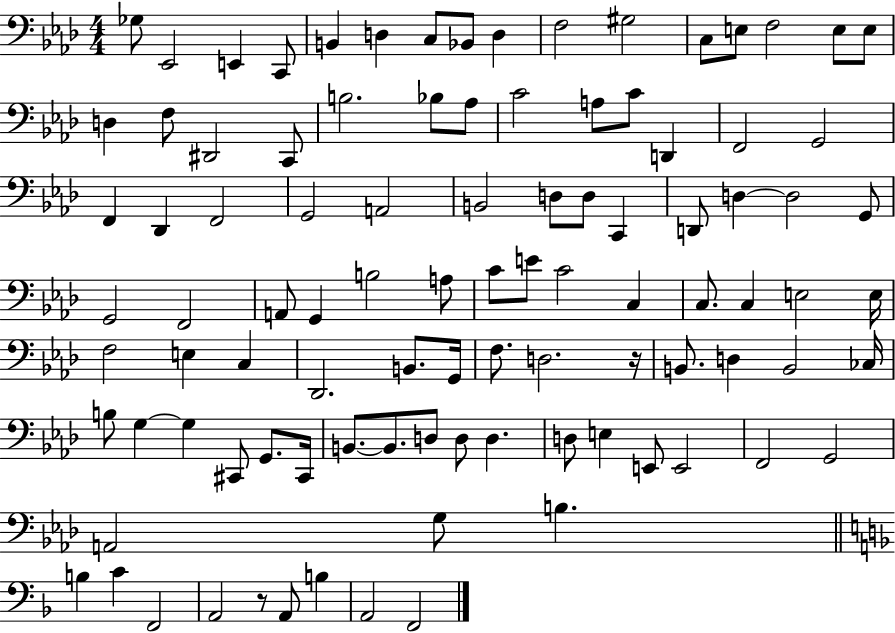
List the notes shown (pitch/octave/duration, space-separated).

Gb3/e Eb2/h E2/q C2/e B2/q D3/q C3/e Bb2/e D3/q F3/h G#3/h C3/e E3/e F3/h E3/e E3/e D3/q F3/e D#2/h C2/e B3/h. Bb3/e Ab3/e C4/h A3/e C4/e D2/q F2/h G2/h F2/q Db2/q F2/h G2/h A2/h B2/h D3/e D3/e C2/q D2/e D3/q D3/h G2/e G2/h F2/h A2/e G2/q B3/h A3/e C4/e E4/e C4/h C3/q C3/e. C3/q E3/h E3/s F3/h E3/q C3/q Db2/h. B2/e. G2/s F3/e. D3/h. R/s B2/e. D3/q B2/h Cb3/s B3/e G3/q G3/q C#2/e G2/e. C#2/s B2/e. B2/e. D3/e D3/e D3/q. D3/e E3/q E2/e E2/h F2/h G2/h A2/h G3/e B3/q. B3/q C4/q F2/h A2/h R/e A2/e B3/q A2/h F2/h